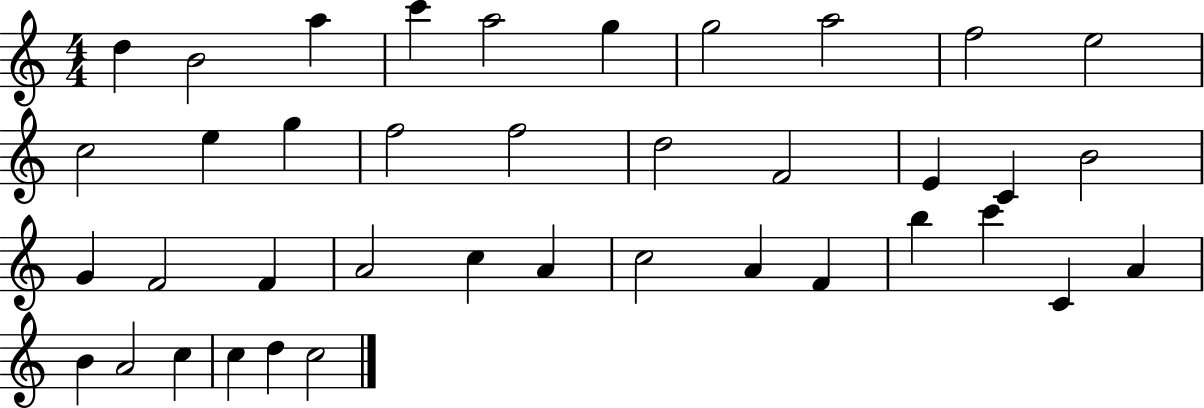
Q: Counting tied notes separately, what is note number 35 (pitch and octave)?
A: A4